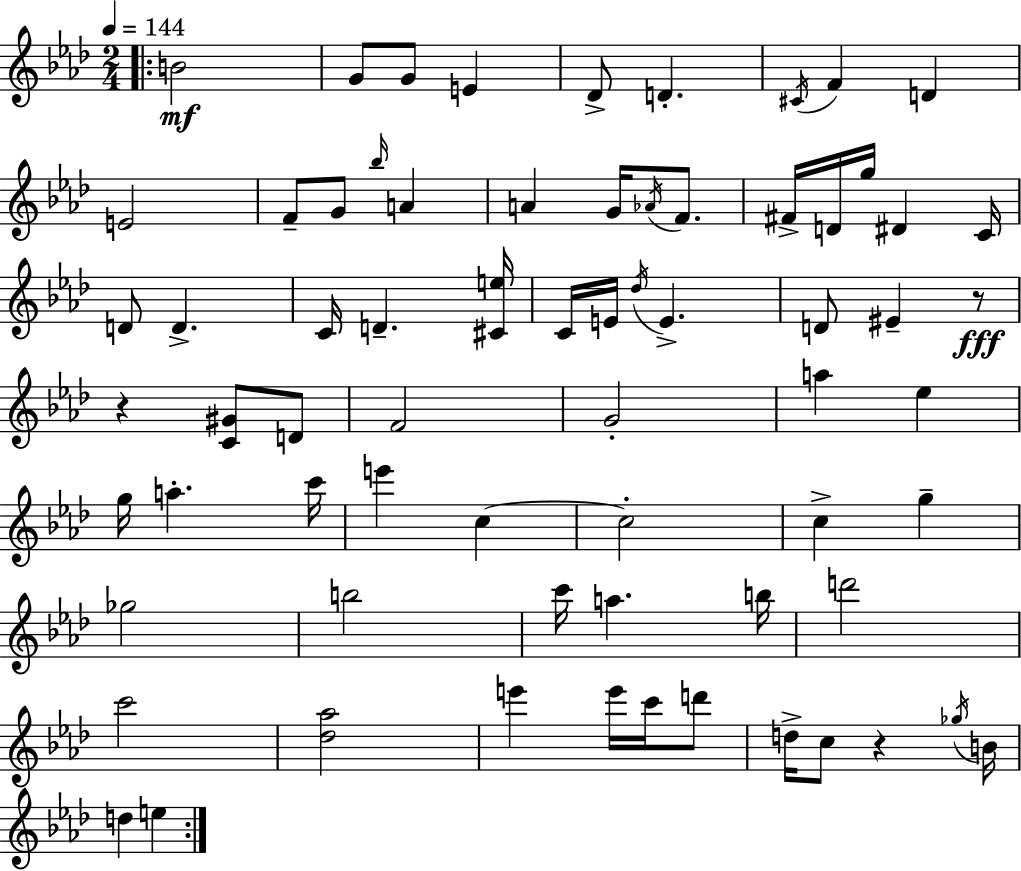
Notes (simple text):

B4/h G4/e G4/e E4/q Db4/e D4/q. {C#4/s} F4/q D4/q E4/h F4/e G4/e {Bb5/s} A4/q A4/q G4/s {Ab4/s} F4/e. F#4/s D4/s G5/s D#4/q C4/s D4/e D4/q. C4/s D4/q. [C#4,E5]/s C4/s E4/s {Db5/s} E4/q. D4/e E#4/q R/e R/q [C4,G#4]/e D4/e F4/h G4/h A5/q Eb5/q G5/s A5/q. C6/s E6/q C5/q C5/h C5/q G5/q Gb5/h B5/h C6/s A5/q. B5/s D6/h C6/h [Db5,Ab5]/h E6/q E6/s C6/s D6/e D5/s C5/e R/q {Gb5/s} B4/s D5/q E5/q